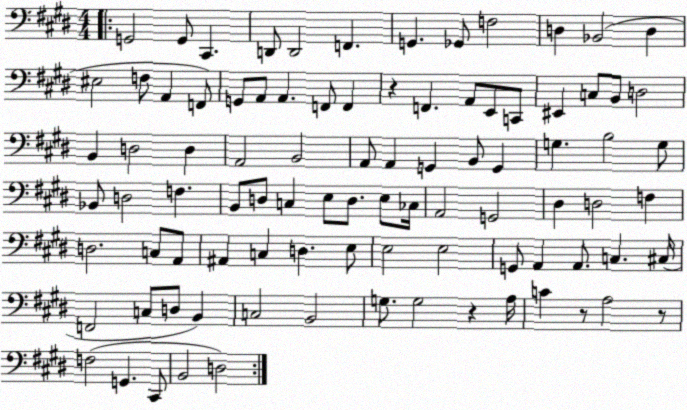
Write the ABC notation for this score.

X:1
T:
M:4/4
L:1/8
K:E clef=bass
|: =G,,4 =G,, C,,3 | =D,, =D,,4 =F,,3 | =G,,3 _G,, =F,4 | =D,2 (_B,,4 =D,2 |
^E,4 =F, A,,2 =F,,) | =G,, A,, A,,3 =F,, =F,,2 | z2 =F,,3 A,, E,, =C,, | ^E,,2 =C, B,, =D,4 |
B,,2 =D,4 =D,2 | A,,4 B,,4 | A,, A,,2 =G,,2 B,, =G,,2 | =G,3 B,4 =G, |
_B,, =D,4 =F,3 | B,, =D, =C,2 E, =D,3/2 E, _C,/2 | A,,4 =G,,4 | D,2 =D,4 =F,2 |
=D,6 =C, A,, | ^A,,2 =C,2 =D,3 E, | E,4 E,4 | =G,, A,,2 A,,3/2 =C,3 (^C,/2 |
=F,,4 =C, =D, B,,2) | =C,4 B,,4 | =G,3/2 =G,4 z2 A,/2 | =C2 z A,4 z |
(=F,4 =G,,3 C,, | B,,4 =D,4) :|